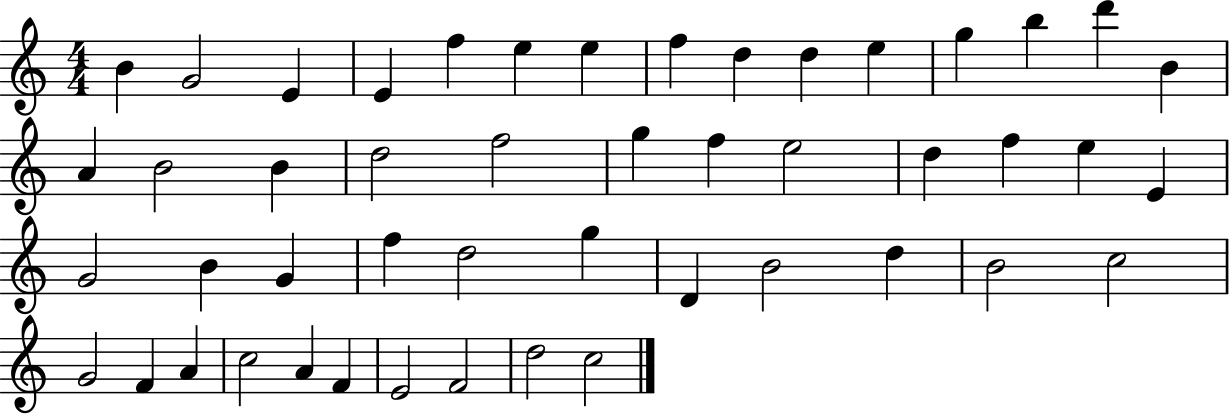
{
  \clef treble
  \numericTimeSignature
  \time 4/4
  \key c \major
  b'4 g'2 e'4 | e'4 f''4 e''4 e''4 | f''4 d''4 d''4 e''4 | g''4 b''4 d'''4 b'4 | \break a'4 b'2 b'4 | d''2 f''2 | g''4 f''4 e''2 | d''4 f''4 e''4 e'4 | \break g'2 b'4 g'4 | f''4 d''2 g''4 | d'4 b'2 d''4 | b'2 c''2 | \break g'2 f'4 a'4 | c''2 a'4 f'4 | e'2 f'2 | d''2 c''2 | \break \bar "|."
}